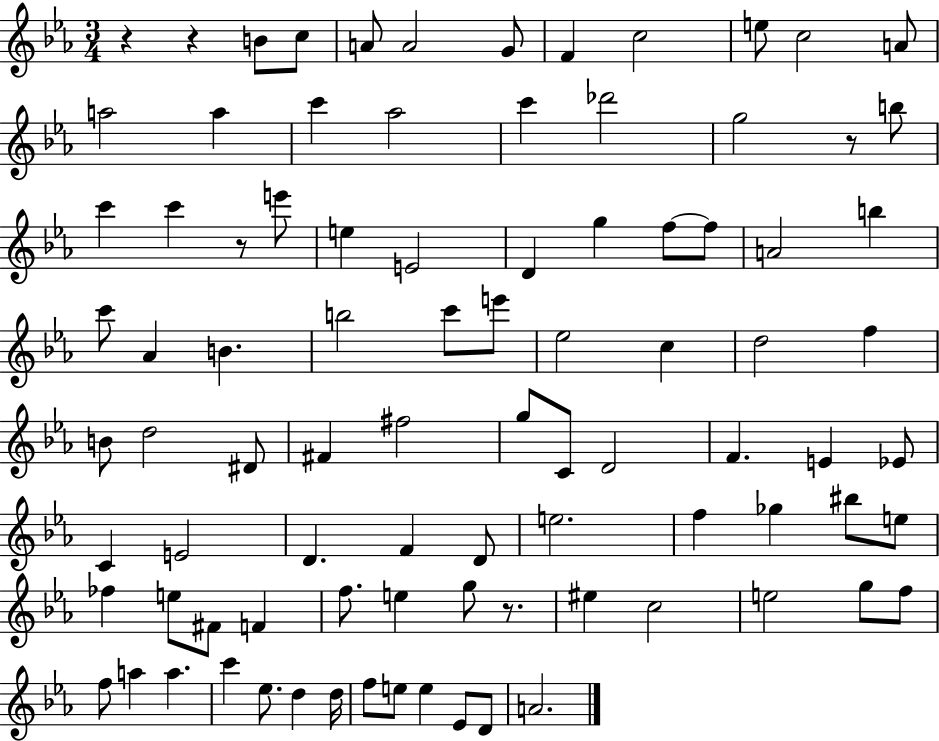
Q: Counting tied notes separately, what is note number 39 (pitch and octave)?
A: F5